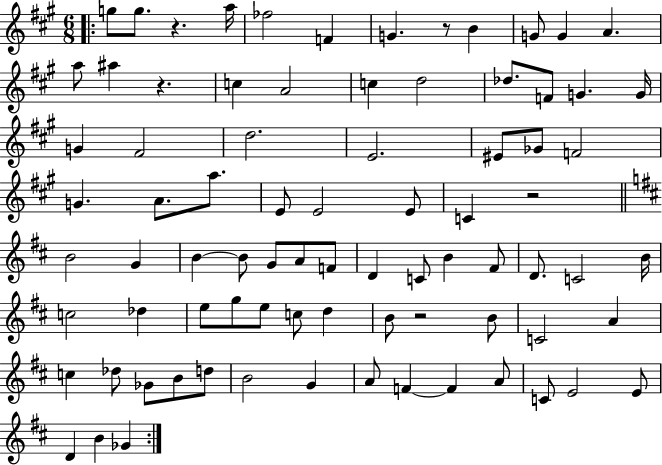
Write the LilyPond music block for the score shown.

{
  \clef treble
  \numericTimeSignature
  \time 6/8
  \key a \major
  \repeat volta 2 { \bar ".|:" g''8 g''8. r4. a''16 | fes''2 f'4 | g'4. r8 b'4 | g'8 g'4 a'4. | \break a''8 ais''4 r4. | c''4 a'2 | c''4 d''2 | des''8. f'8 g'4. g'16 | \break g'4 fis'2 | d''2. | e'2. | eis'8 ges'8 f'2 | \break g'4. a'8. a''8. | e'8 e'2 e'8 | c'4 r2 | \bar "||" \break \key d \major b'2 g'4 | b'4~ b'8 g'8 a'8 f'8 | d'4 c'8 b'4 fis'8 | d'8. c'2 b'16 | \break c''2 des''4 | e''8 g''8 e''8 c''8 d''4 | b'8 r2 b'8 | c'2 a'4 | \break c''4 des''8 ges'8 b'8 d''8 | b'2 g'4 | a'8 f'4~ f'4 a'8 | c'8 e'2 e'8 | \break d'4 b'4 ges'4 | }
}